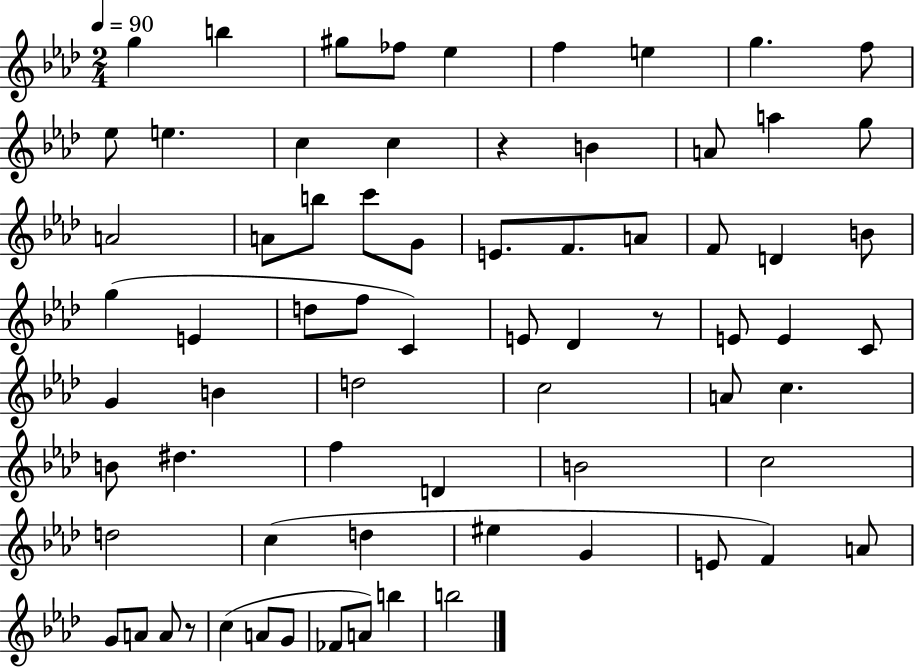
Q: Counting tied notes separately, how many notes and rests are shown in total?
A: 71